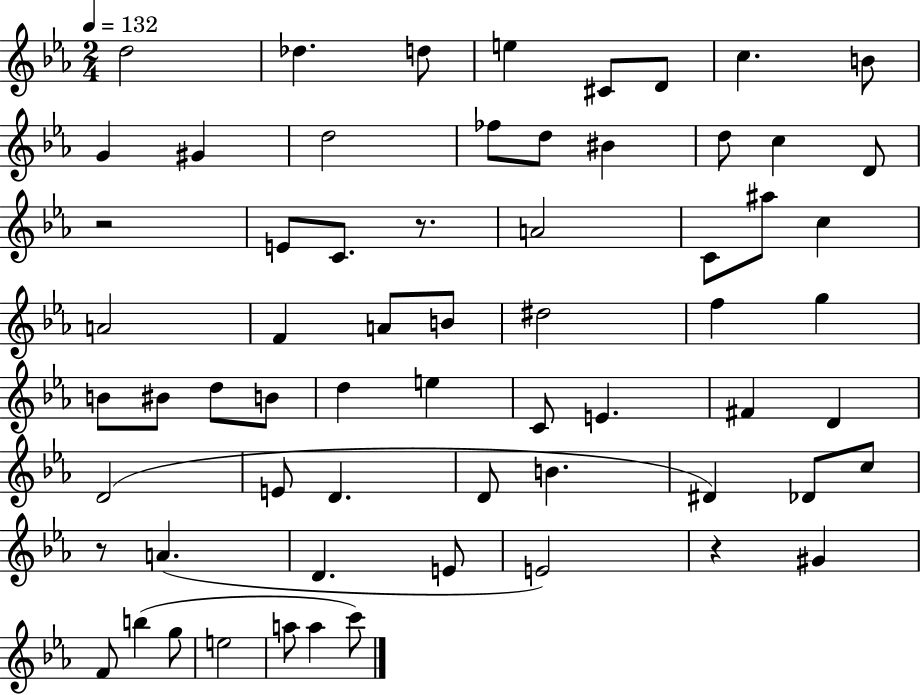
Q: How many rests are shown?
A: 4